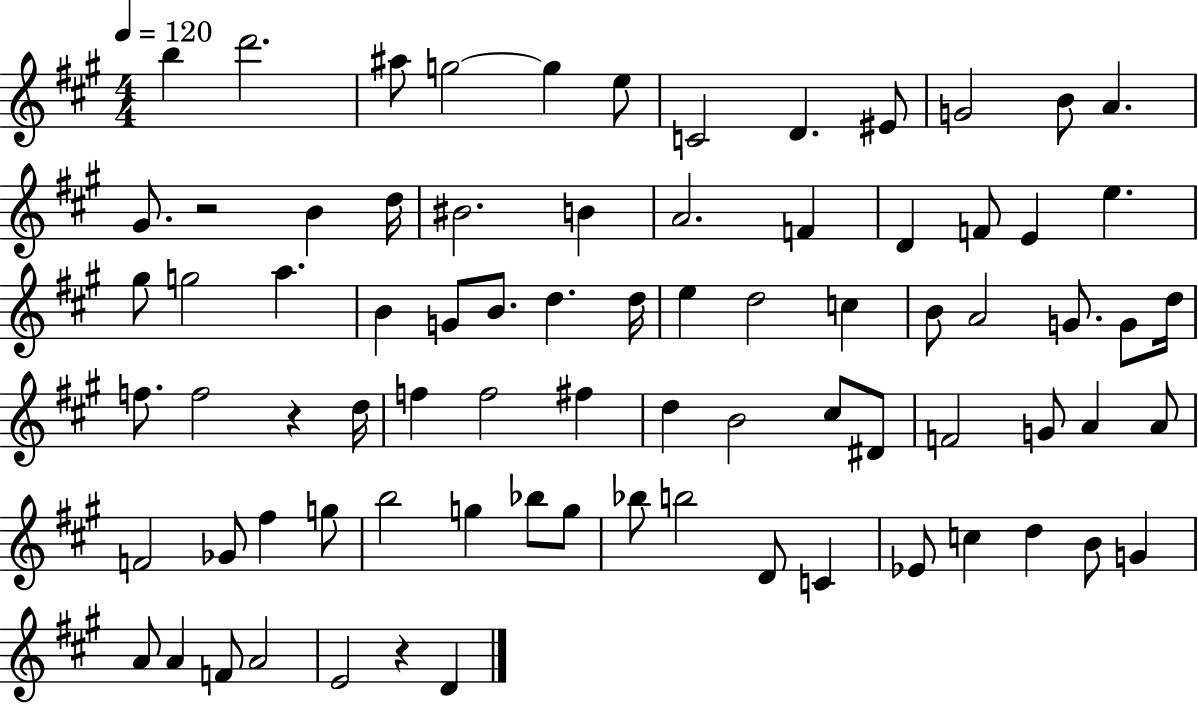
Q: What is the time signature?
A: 4/4